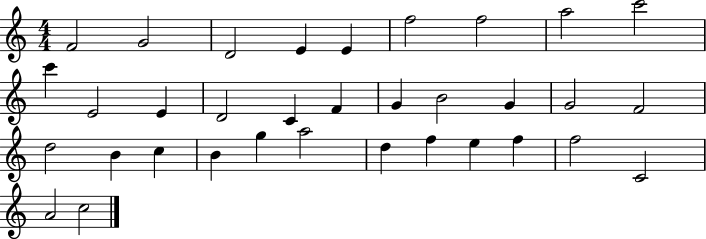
F4/h G4/h D4/h E4/q E4/q F5/h F5/h A5/h C6/h C6/q E4/h E4/q D4/h C4/q F4/q G4/q B4/h G4/q G4/h F4/h D5/h B4/q C5/q B4/q G5/q A5/h D5/q F5/q E5/q F5/q F5/h C4/h A4/h C5/h